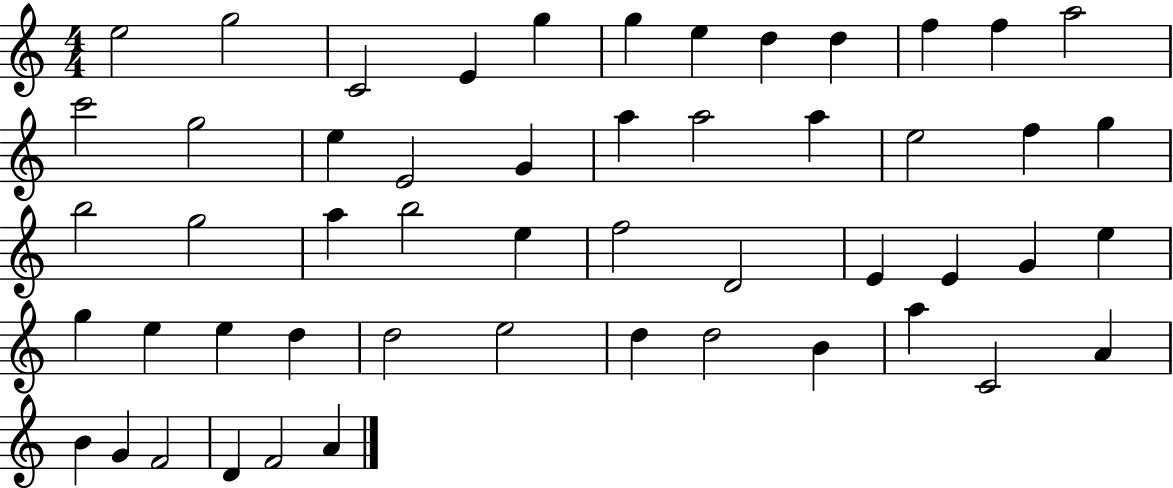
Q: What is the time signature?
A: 4/4